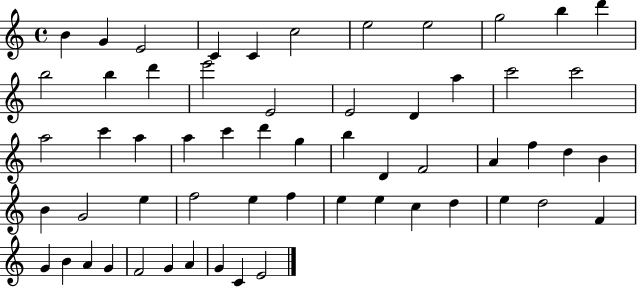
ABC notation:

X:1
T:
M:C
L:1/8
K:C
B2 G2 E4 | C2 C2 c4 | e4 e4 | g4 b2 d'2 |
b4 b2 d'2 | e'4 E4 | E4 D2 a2 | c'4 c'4 |
a4 c'2 a2 | a2 c'2 d'2 g2 | b2 D2 F4 | A2 f2 d2 B2 |
B2 G4 e2 | f4 e2 f2 | e2 e2 c2 d2 | e2 d4 F2 |
G2 B2 A2 G2 | F4 G2 A2 | G2 C2 E4 |]